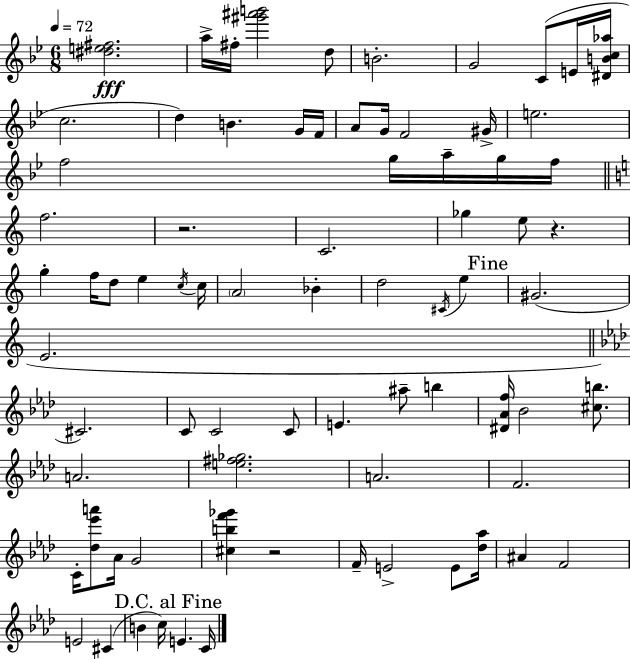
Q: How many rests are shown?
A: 3